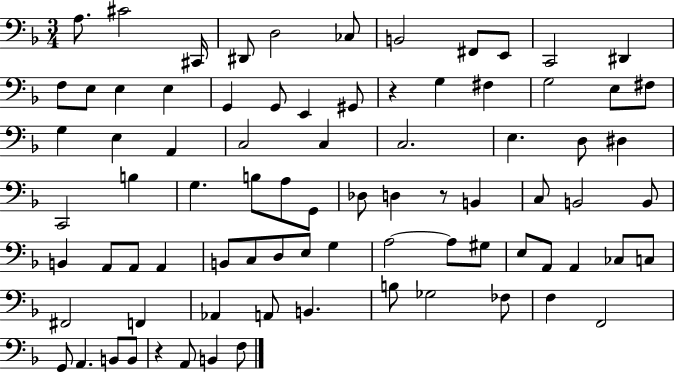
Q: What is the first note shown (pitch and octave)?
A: A3